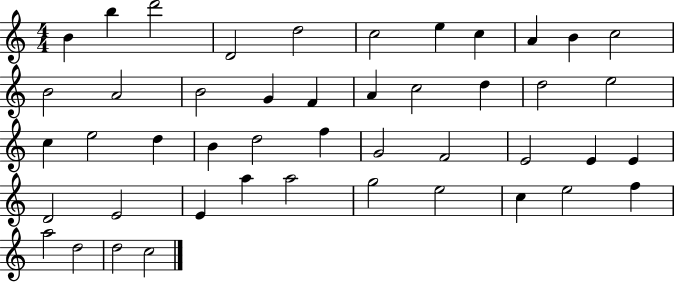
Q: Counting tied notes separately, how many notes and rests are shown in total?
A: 46